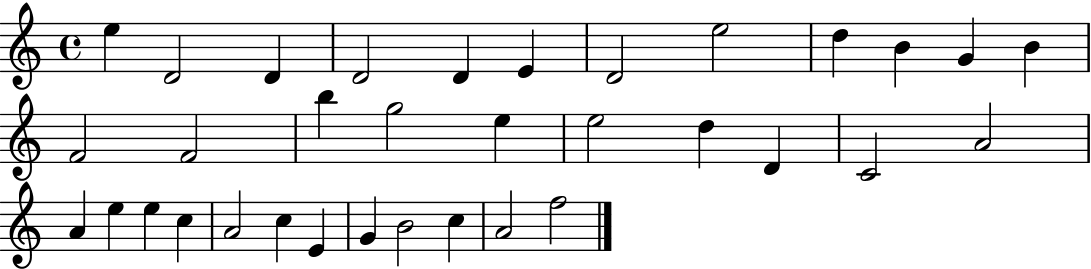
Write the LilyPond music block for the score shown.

{
  \clef treble
  \time 4/4
  \defaultTimeSignature
  \key c \major
  e''4 d'2 d'4 | d'2 d'4 e'4 | d'2 e''2 | d''4 b'4 g'4 b'4 | \break f'2 f'2 | b''4 g''2 e''4 | e''2 d''4 d'4 | c'2 a'2 | \break a'4 e''4 e''4 c''4 | a'2 c''4 e'4 | g'4 b'2 c''4 | a'2 f''2 | \break \bar "|."
}